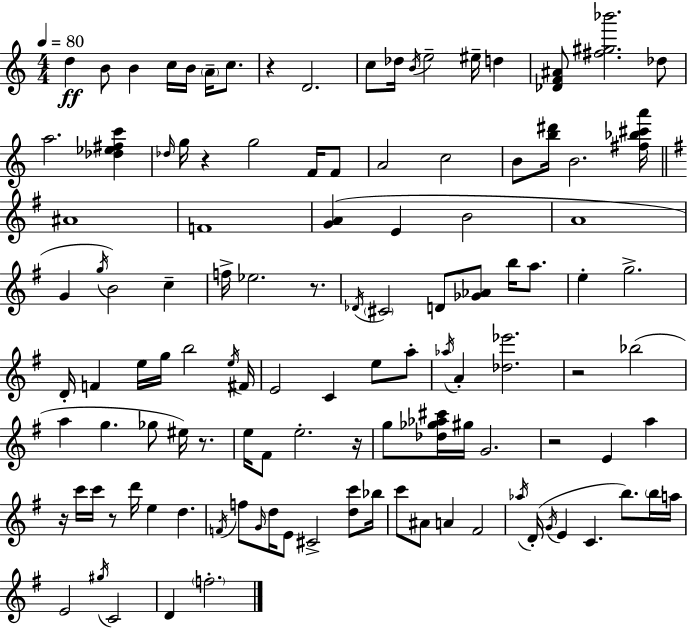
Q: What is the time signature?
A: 4/4